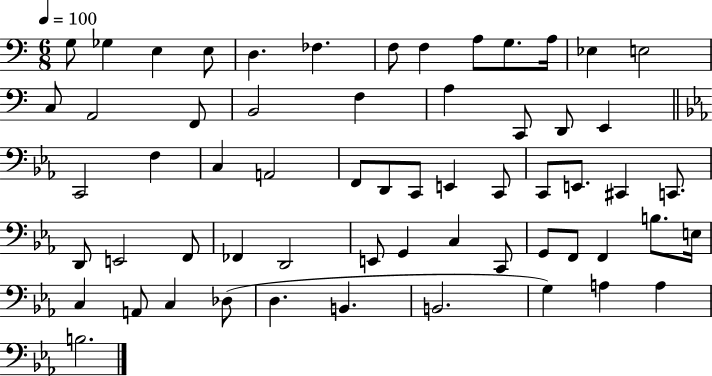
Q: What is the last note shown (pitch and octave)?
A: B3